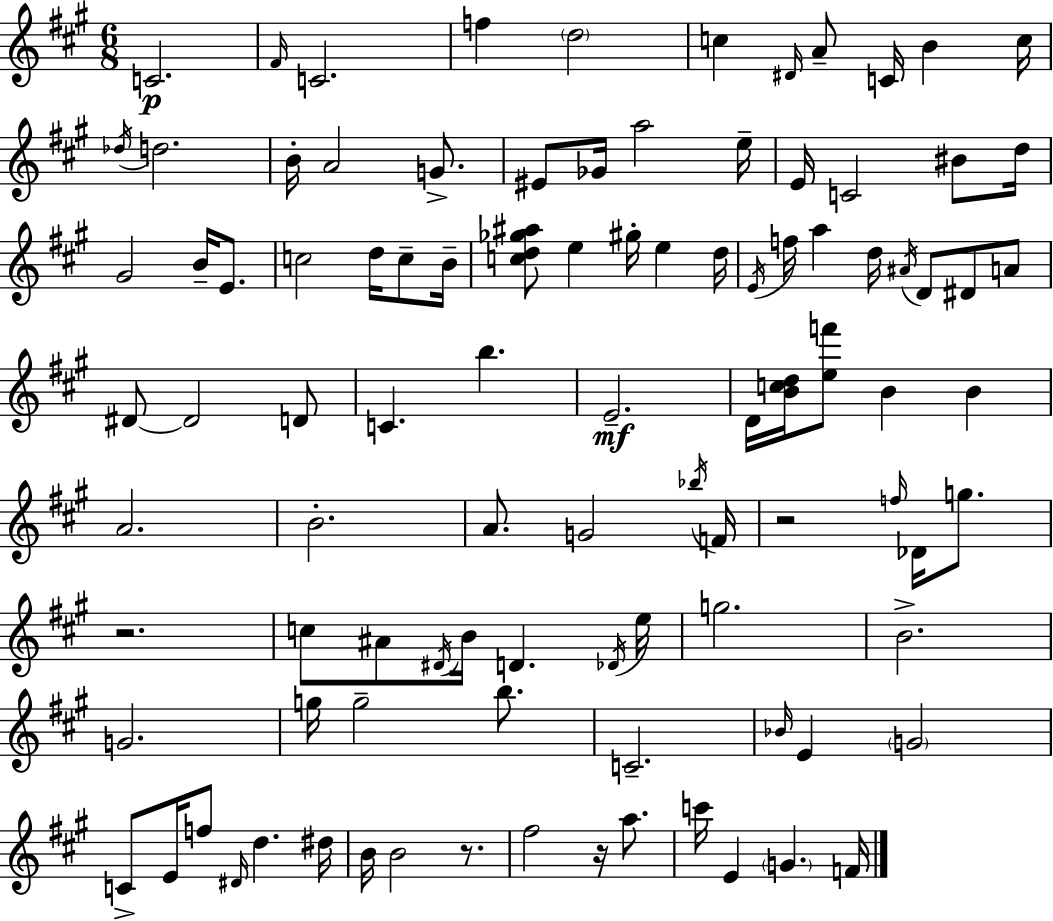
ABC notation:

X:1
T:
M:6/8
L:1/8
K:A
!p!=C6 | {F/2} =C6 | =f2 d4 | =c2 {^D/2} !tenuto!A =C/2 B2 =c/2 |
{/_d/2} =d6 | .B/2 A4 !accent!=G3/2 | ^E _G/2 a4 !tenuto!=e/2 | E/2 =C4 ^B d/2 |
G4 !tenuto!B/2 E3/2 | =c4 d/2 !tenuto!=c !tenuto!B/2 | [=cd_g^a] e2 .^g/2 e2 d/2 | {/E/2} =f/2 a2 d/2 {/^A/2} D ^D =A |
^D- ^D4 =D | =C3 b3 | !mf!!tenuto!E6 | D/2 [B=cd]/2 [e=f'] B2 B2 |
A6 | .B6 | A3/2 =G4 {/_b/2} =F/2 | z4 {=f/2} _D/2 =g3/2 |
z6 | =c ^A {/^D/2} B/2 =D3 {/_D/2} e/2 | =g6 | !accent!B6 |
=G6 | =g/2 !tenuto!=g4 b3/2 | !tenuto!=C6 | {_B/2} E2 =G4 |
!accent!=C E/2 =f {^D/2} =d3 ^d/2 | B/2 B4 z3/2 | f4 z/2 a3/2 | =c'/2 E2 =G3 =F/2 |]